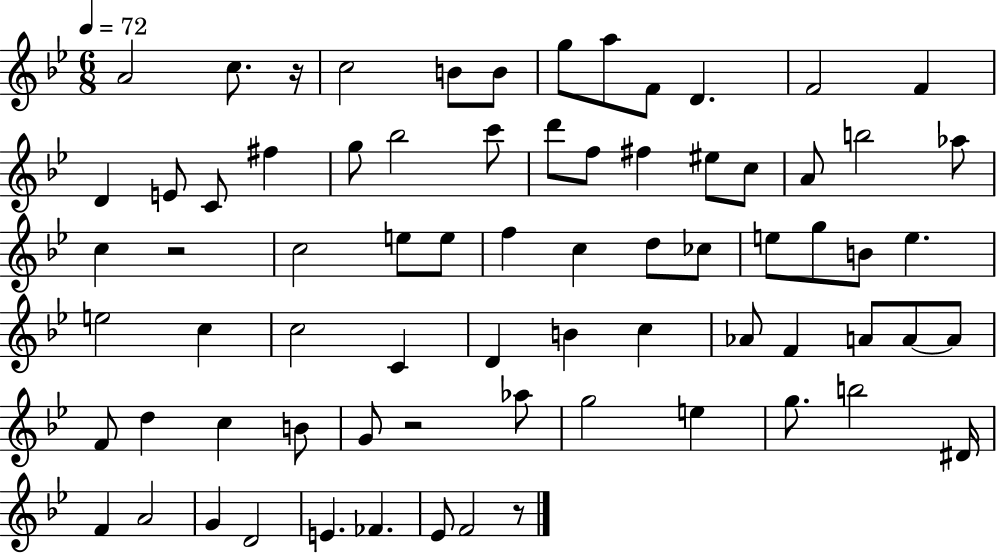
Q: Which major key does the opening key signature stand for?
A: Bb major